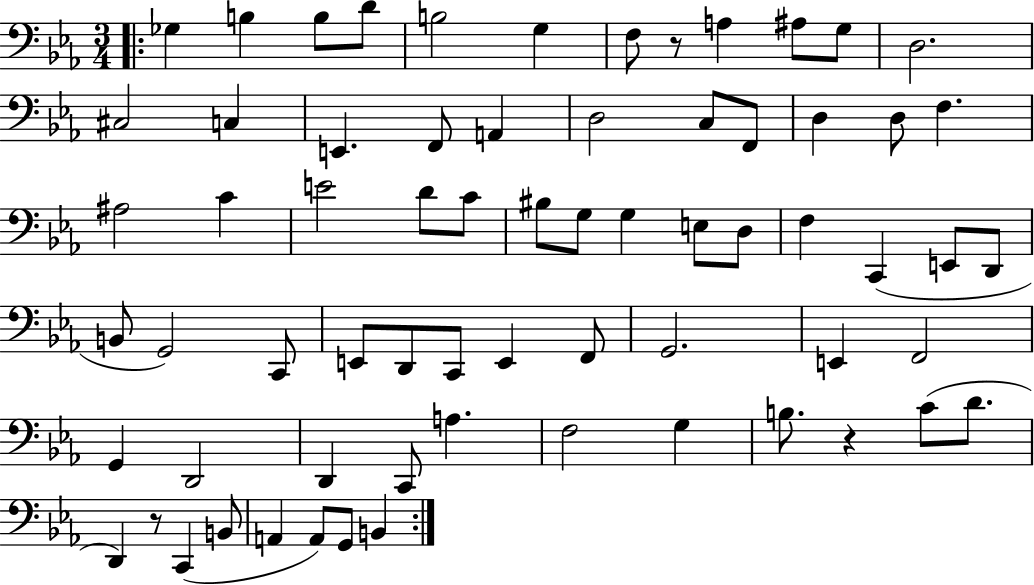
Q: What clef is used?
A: bass